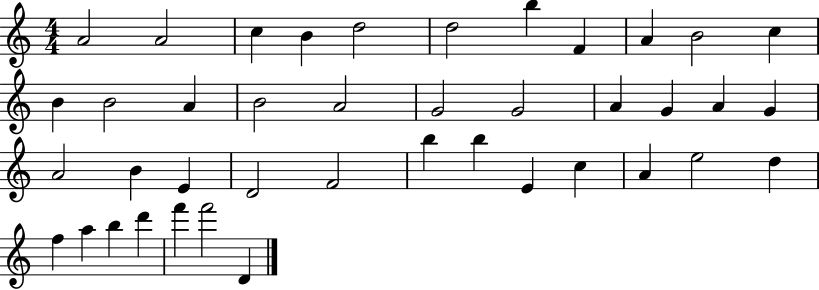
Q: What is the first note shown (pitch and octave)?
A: A4